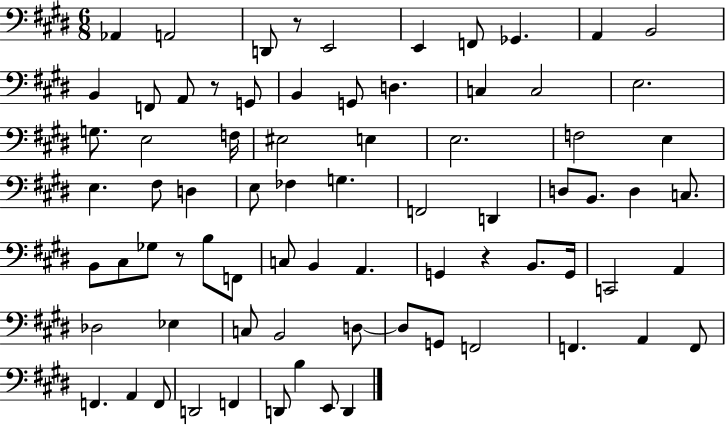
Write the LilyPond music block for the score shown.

{
  \clef bass
  \numericTimeSignature
  \time 6/8
  \key e \major
  aes,4 a,2 | d,8 r8 e,2 | e,4 f,8 ges,4. | a,4 b,2 | \break b,4 f,8 a,8 r8 g,8 | b,4 g,8 d4. | c4 c2 | e2. | \break g8. e2 f16 | eis2 e4 | e2. | f2 e4 | \break e4. fis8 d4 | e8 fes4 g4. | f,2 d,4 | d8 b,8. d4 c8. | \break b,8 cis8 ges8 r8 b8 f,8 | c8 b,4 a,4. | g,4 r4 b,8. g,16 | c,2 a,4 | \break des2 ees4 | c8 b,2 d8~ | d8 g,8 f,2 | f,4. a,4 f,8 | \break f,4. a,4 f,8 | d,2 f,4 | d,8 b4 e,8 d,4 | \bar "|."
}